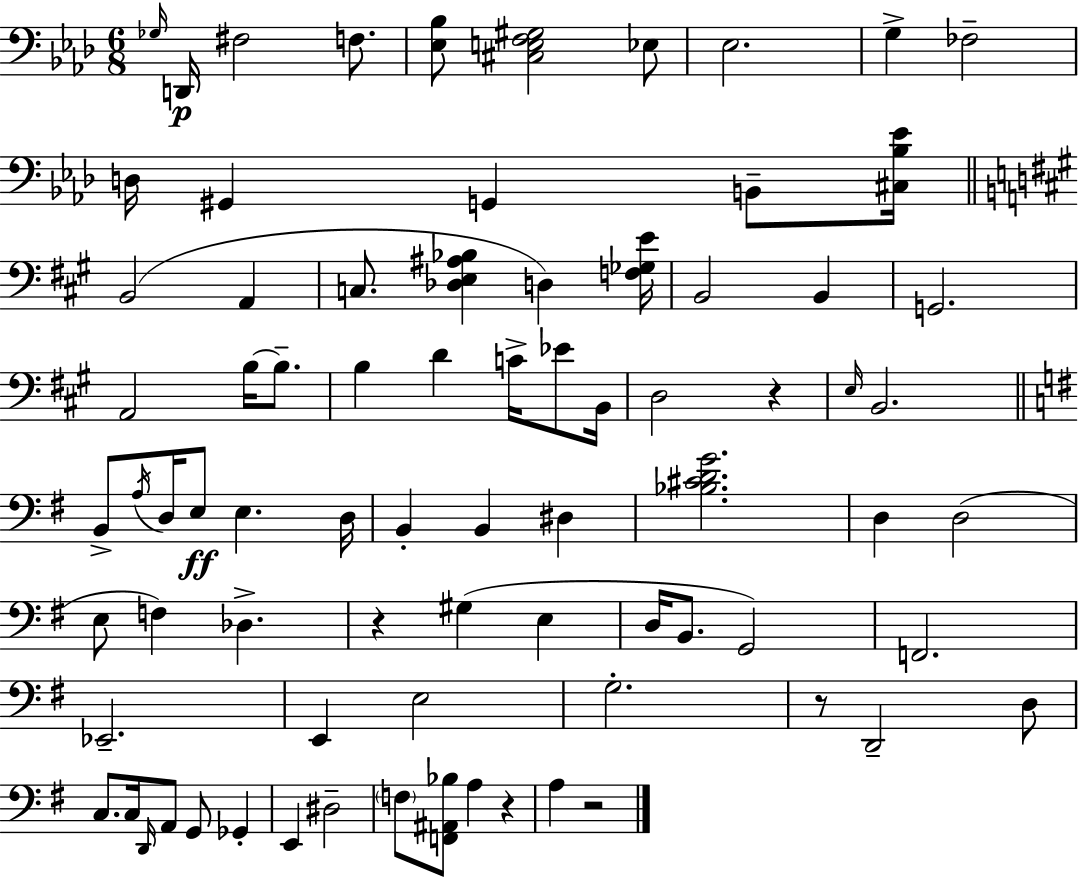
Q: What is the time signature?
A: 6/8